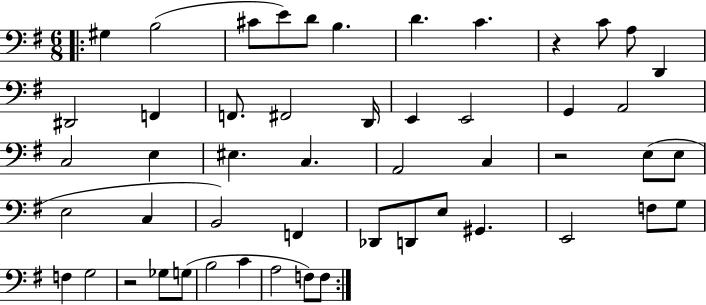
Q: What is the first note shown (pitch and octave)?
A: G#3